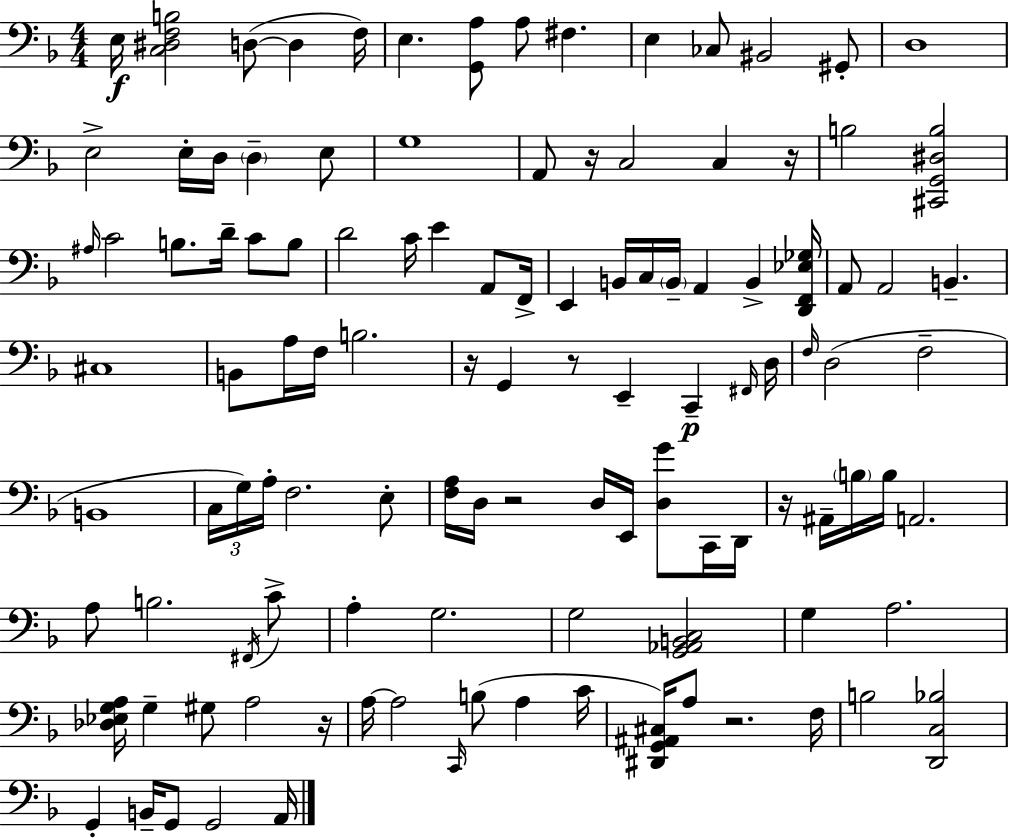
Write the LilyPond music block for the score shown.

{
  \clef bass
  \numericTimeSignature
  \time 4/4
  \key f \major
  e16\f <c dis f b>2 d8~( d4 f16) | e4. <g, a>8 a8 fis4. | e4 ces8 bis,2 gis,8-. | d1 | \break e2-> e16-. d16 \parenthesize d4-- e8 | g1 | a,8 r16 c2 c4 r16 | b2 <cis, g, dis b>2 | \break \grace { ais16 } c'2 b8. d'16-- c'8 b8 | d'2 c'16 e'4 a,8 f,16-> | e,4 b,16 c16 \parenthesize b,16-- a,4 b,4-> <d, f, ees ges>16 | a,8 a,2 b,4.-- | \break cis1 | b,8 a16 f16 b2. | r16 g,4 r8 e,4-- c,4--\p \grace { fis,16 } d16 | \grace { f16 }( d2 f2-- | \break b,1 | \tuplet 3/2 { c16 g16) a16-. } f2. e8-. | <f a>16 d16 r2 d16 e,16 <d g'>8 c,16 d,16 | r16 ais,16-- \parenthesize b16 b16 a,2. | \break a8 b2. \acciaccatura { fis,16 } c'8-> | a4-. g2. | g2 <g, aes, b, c>2 | g4 a2. | \break <des ees g a>16 g4-- gis8 a2 r16 | a16~ a2 \grace { c,16 }( b8 a4 c'16 | <dis, g, ais, cis>16) a8 r2. f16 | b2 <d, c bes>2 | \break g,4-. b,16-- g,8 g,2 a,16 | \bar "|."
}